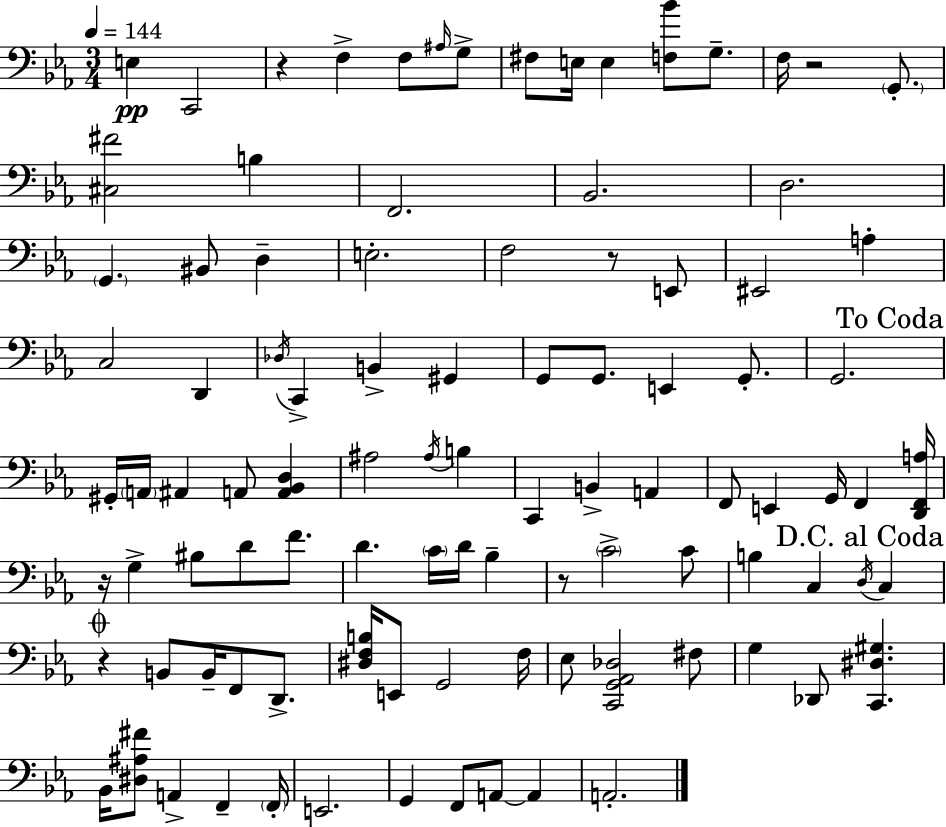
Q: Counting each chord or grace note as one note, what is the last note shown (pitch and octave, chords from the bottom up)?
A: A2